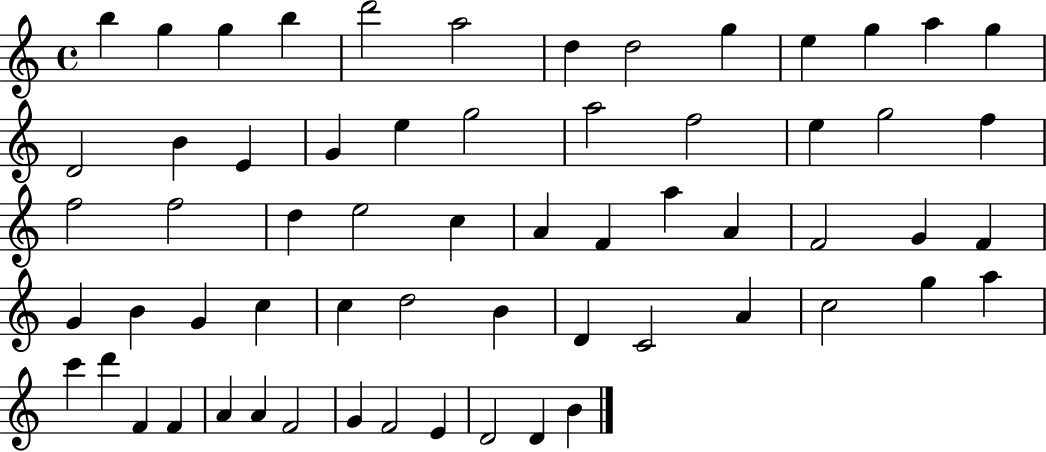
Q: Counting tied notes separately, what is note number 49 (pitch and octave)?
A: A5